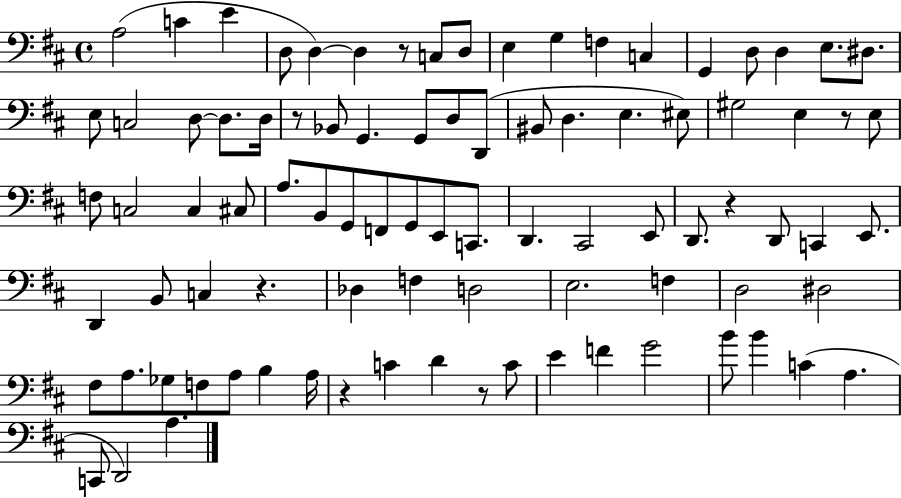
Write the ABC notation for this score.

X:1
T:
M:C
L:1/8
K:D clef=bass
(A,4 =C2 E2 | D, D,2-) D,2 z =C, D, | E,2 G,2 =F,2 =C,2 | G,,2 D, D,2 E,3/2 ^D,3/2 |
E, =C,4 D,- D,3/2 D,/2 | z _B,, G,,3 G,, D, (D,, | ^B,, D,3 E,3 ^E,) | ^G,4 E,2 z E, |
=F, =C,4 =C,2 ^C, | A,3/2 B,, G,, =F,, G,, E,, =C,,3/2 | D,,3 C,,4 E,, | D,,3/2 z2 D,, =C,,2 E,,3/2 |
D,,2 B,, =C,2 z3 | _D,2 =F,2 =D,4 | E,6 =F,2 | D,4 ^D,4 |
F, A,3/2 _G, =F, A, B,2 A,/2 | z2 =C2 D2 z =C | E2 =F2 G4 | B B2 (=C2 A,3 |
=C,, D,,4) A,3 |]